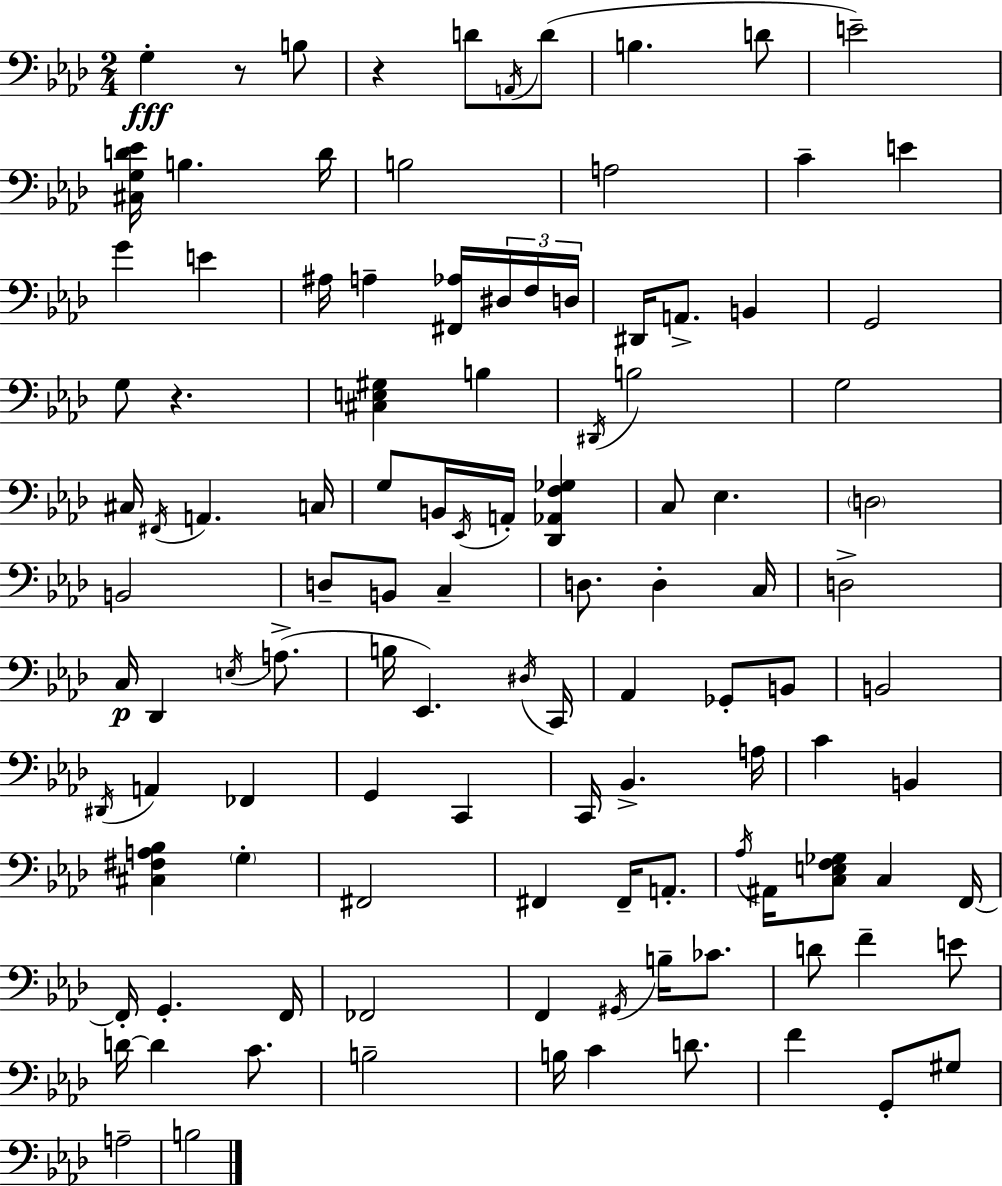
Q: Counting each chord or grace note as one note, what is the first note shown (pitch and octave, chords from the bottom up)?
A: G3